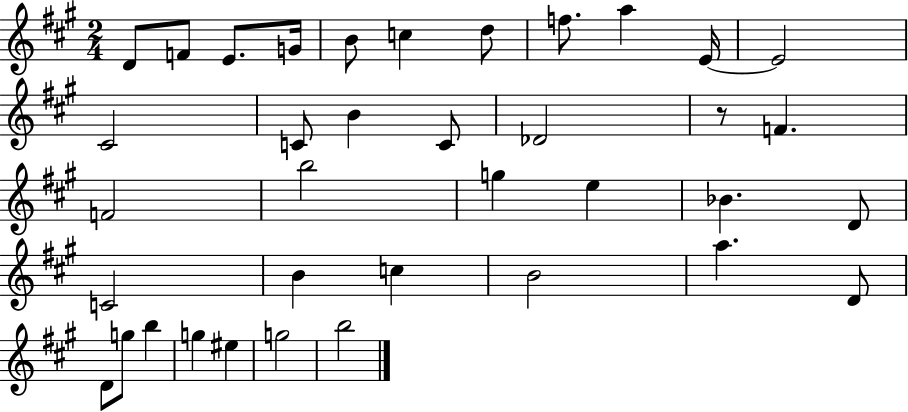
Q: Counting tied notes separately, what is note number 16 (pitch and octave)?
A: Db4